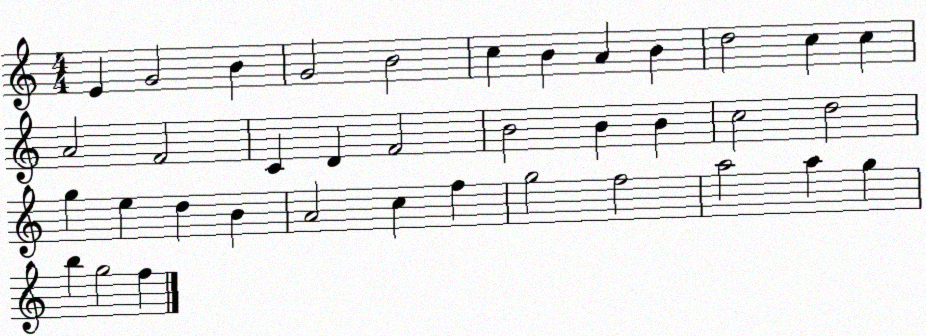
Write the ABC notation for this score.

X:1
T:
M:4/4
L:1/8
K:C
E2 G4 B2 | G4 B4 | c2 B2 A2 B2 | d4 c2 c2 |
A4 F4 | C2 D2 F4 | B4 B2 B2 | c4 d4 |
g2 e2 d2 B2 | A4 c2 f2 | g4 f4 | a4 a2 g2 |
b2 g4 f2 |]